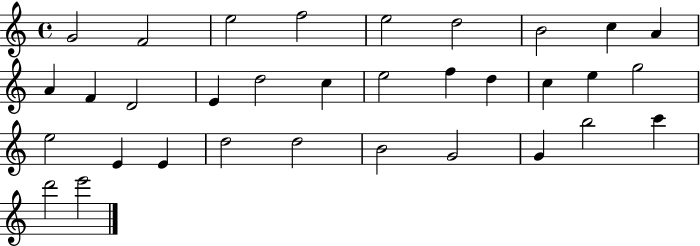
{
  \clef treble
  \time 4/4
  \defaultTimeSignature
  \key c \major
  g'2 f'2 | e''2 f''2 | e''2 d''2 | b'2 c''4 a'4 | \break a'4 f'4 d'2 | e'4 d''2 c''4 | e''2 f''4 d''4 | c''4 e''4 g''2 | \break e''2 e'4 e'4 | d''2 d''2 | b'2 g'2 | g'4 b''2 c'''4 | \break d'''2 e'''2 | \bar "|."
}